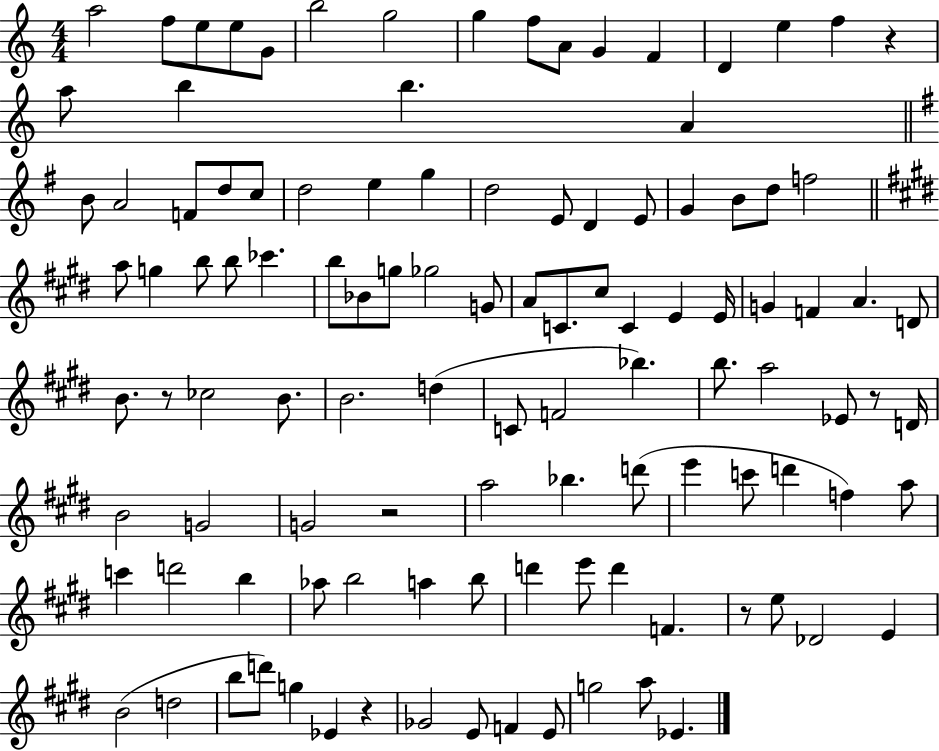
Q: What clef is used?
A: treble